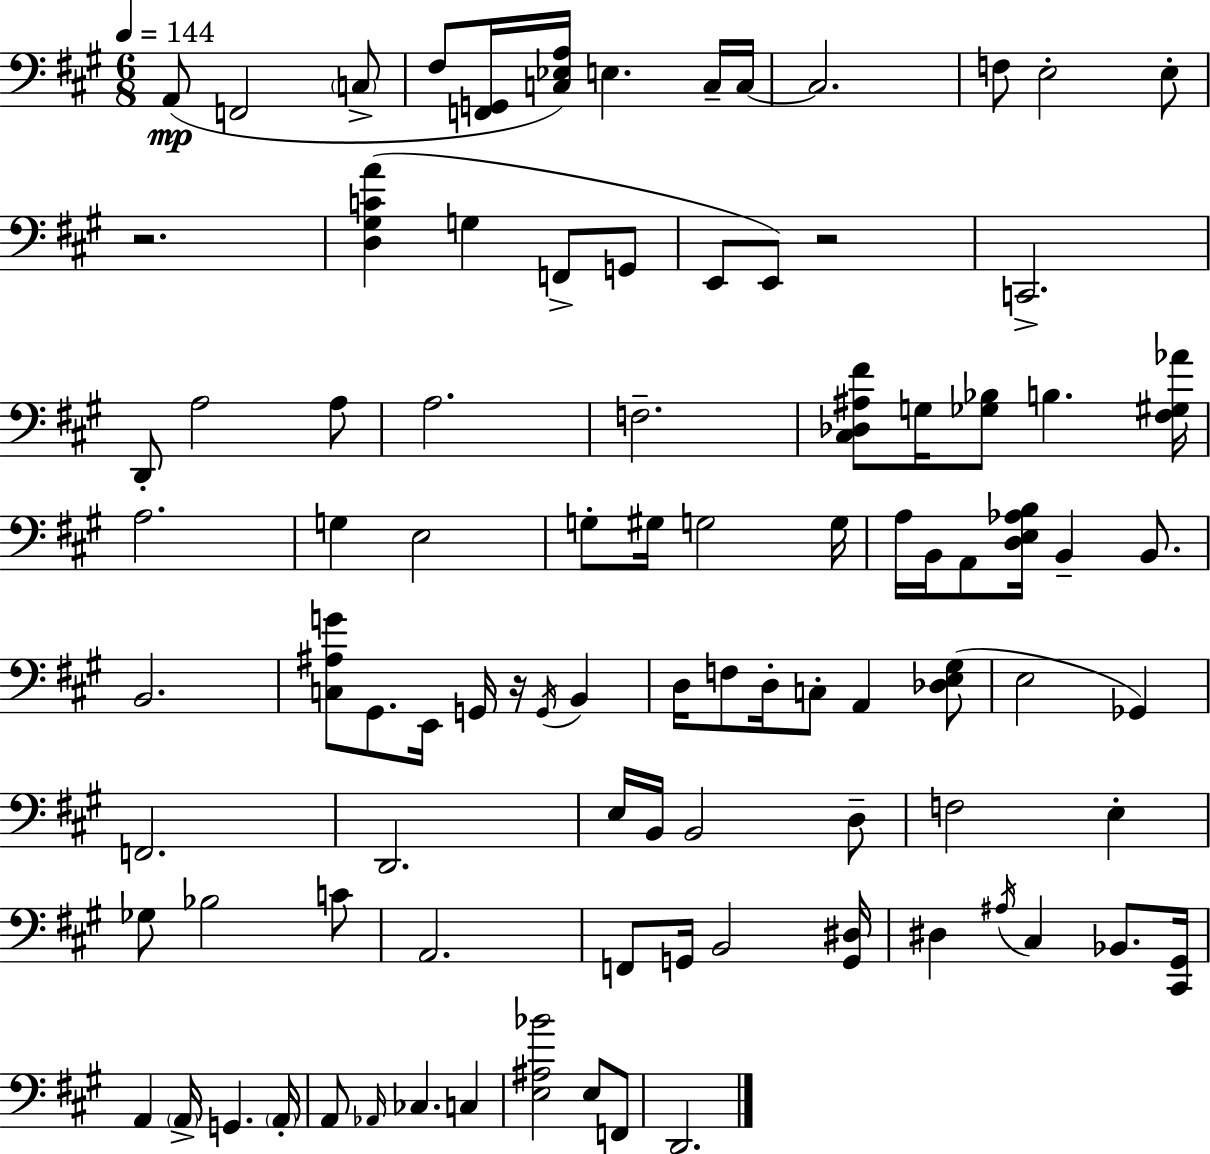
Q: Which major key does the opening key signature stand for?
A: A major